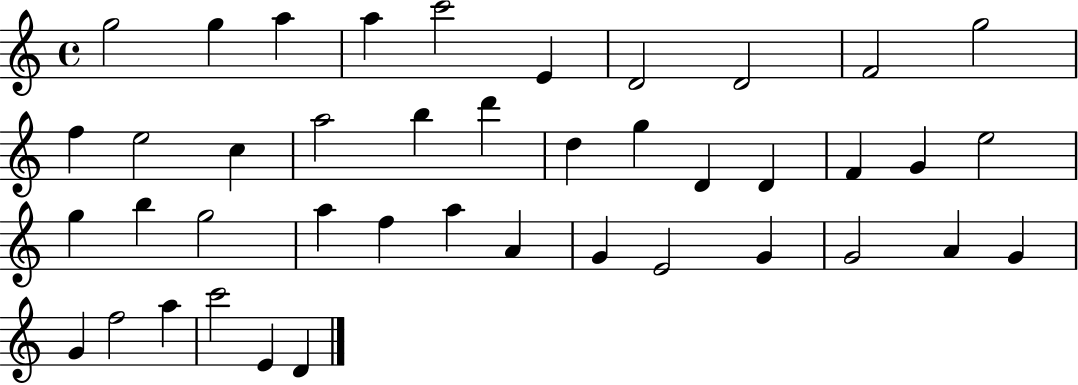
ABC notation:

X:1
T:
M:C
L:1/8
K:C
g4 g2 a2 | a2 c'4 E2 | D4 D4 | F4 g4 |
f2 e4 c2 | a4 b2 d'2 | d2 g2 D2 D2 | F2 G2 e4 |
g2 b2 g4 | a2 f2 a2 A2 | G2 E4 G2 | G4 A2 G2 |
G2 f4 a2 | c'4 E2 D2 |]